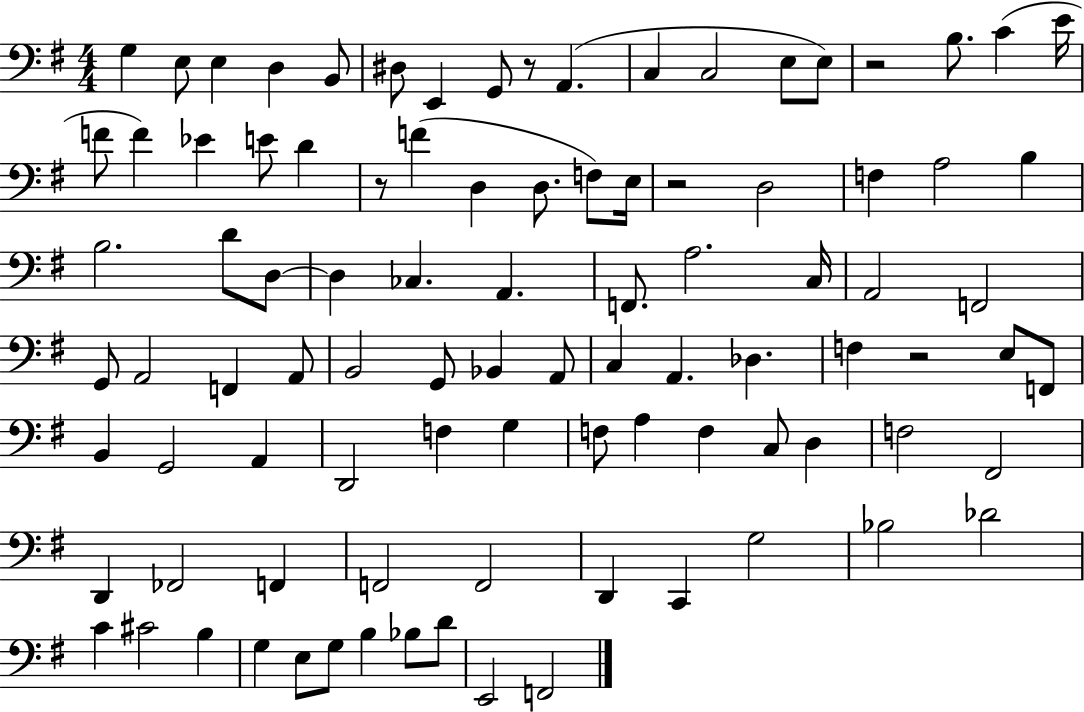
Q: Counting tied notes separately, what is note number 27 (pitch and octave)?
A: D3